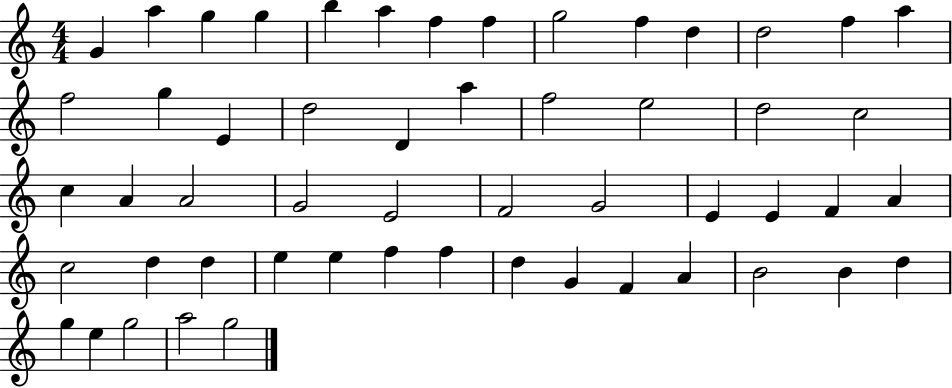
X:1
T:
M:4/4
L:1/8
K:C
G2 a2 g2 g2 | b2 a2 f2 f2 | g4 f2 d2 | d4 f2 a2 |
f4 g2 E2 | d4 D2 a2 | f4 e4 | d4 c4 |
c2 A2 A4 | G4 E4 | F4 G4 | E2 E2 F2 A2 |
c4 d2 d2 | e2 e2 f2 f2 | d2 G2 F2 A2 | B4 B2 d2 |
g2 e2 g4 | a4 g4 |]